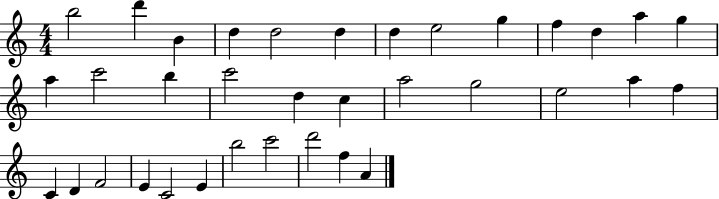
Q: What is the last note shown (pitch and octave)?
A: A4